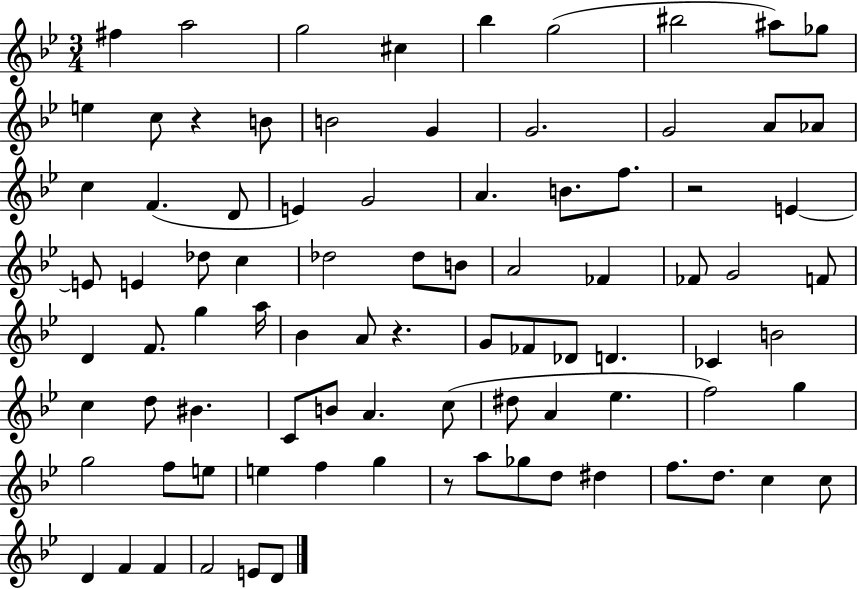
X:1
T:
M:3/4
L:1/8
K:Bb
^f2 a4 | g4 ^c2 | b2 (g4 | ^b4 ^a) _g |
=e2 c z2 =B | =B4 G2 | G6 | G4 A _A |
c2 (F3 D | =E2) G4 | A3 =B3/2 f3/2 | z4 =E2- |
=E =E2 _d c2 | _d4 _d =B | A4 _F2 | _F G4 =F |
D2 F3/2 g2 a/2 | B2 A z3 | G _F _D =D3 | _C2 =B4 |
c2 d ^B3 | C =B A3 (c | ^d A2 e3 | f4) g2 |
g4 f =e | =e2 f2 g2 | z a _g d ^d2 | f3/2 d3/2 c2 c |
D2 F2 F2 | F4 =E D |]